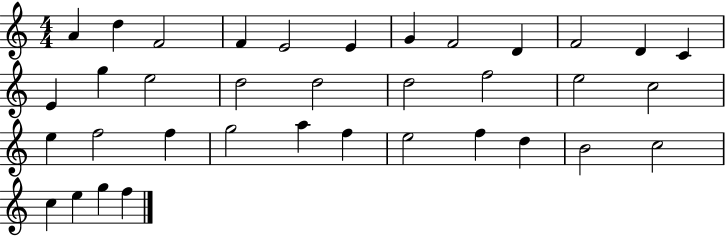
A4/q D5/q F4/h F4/q E4/h E4/q G4/q F4/h D4/q F4/h D4/q C4/q E4/q G5/q E5/h D5/h D5/h D5/h F5/h E5/h C5/h E5/q F5/h F5/q G5/h A5/q F5/q E5/h F5/q D5/q B4/h C5/h C5/q E5/q G5/q F5/q